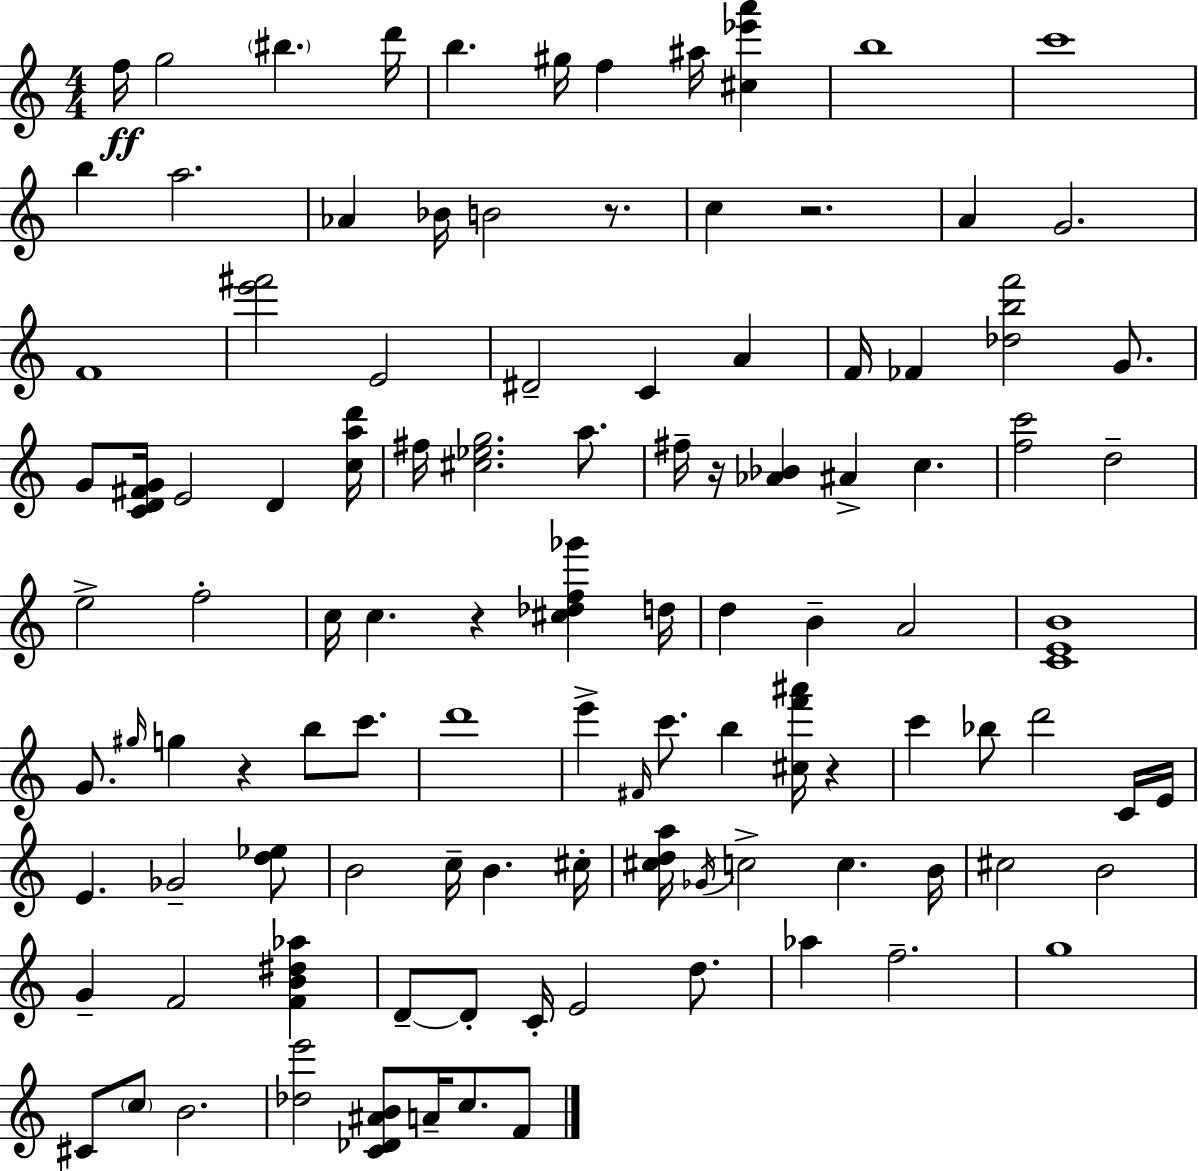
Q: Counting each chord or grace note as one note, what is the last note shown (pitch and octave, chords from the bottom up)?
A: F4